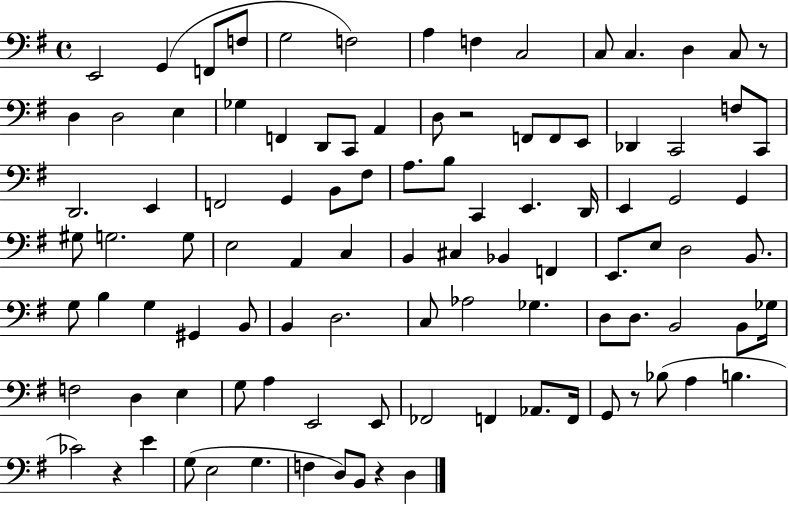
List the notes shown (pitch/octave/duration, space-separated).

E2/h G2/q F2/e F3/e G3/h F3/h A3/q F3/q C3/h C3/e C3/q. D3/q C3/e R/e D3/q D3/h E3/q Gb3/q F2/q D2/e C2/e A2/q D3/e R/h F2/e F2/e E2/e Db2/q C2/h F3/e C2/e D2/h. E2/q F2/h G2/q B2/e F#3/e A3/e. B3/e C2/q E2/q. D2/s E2/q G2/h G2/q G#3/e G3/h. G3/e E3/h A2/q C3/q B2/q C#3/q Bb2/q F2/q E2/e. E3/e D3/h B2/e. G3/e B3/q G3/q G#2/q B2/e B2/q D3/h. C3/e Ab3/h Gb3/q. D3/e D3/e. B2/h B2/e Gb3/s F3/h D3/q E3/q G3/e A3/q E2/h E2/e Fb2/h F2/q Ab2/e. F2/s G2/e R/e Bb3/e A3/q B3/q. Cb4/h R/q E4/q G3/e E3/h G3/q. F3/q D3/e B2/e R/q D3/q